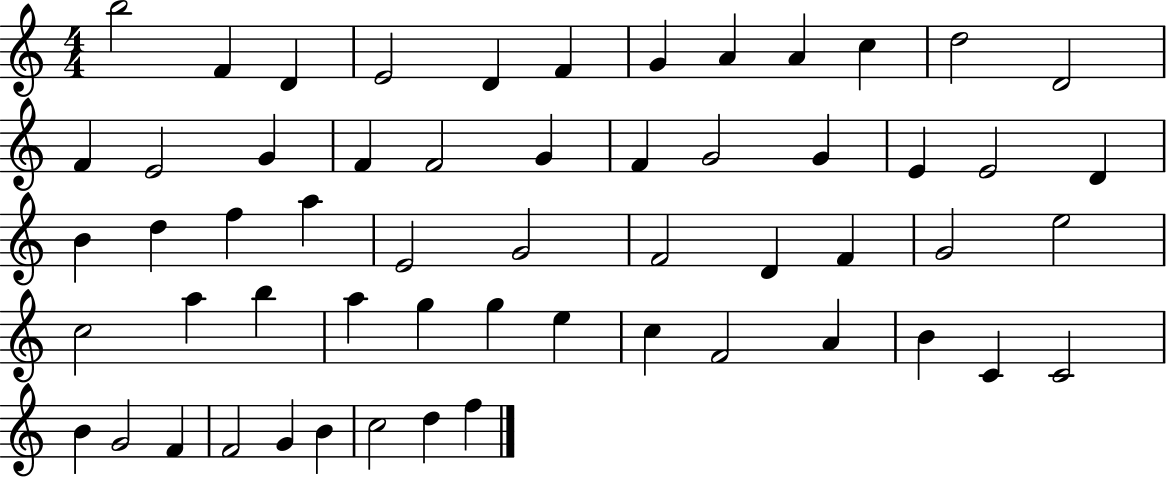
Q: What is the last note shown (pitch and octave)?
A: F5